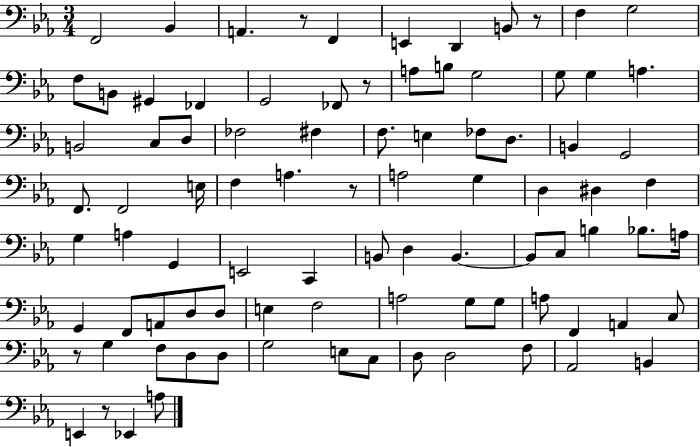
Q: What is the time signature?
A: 3/4